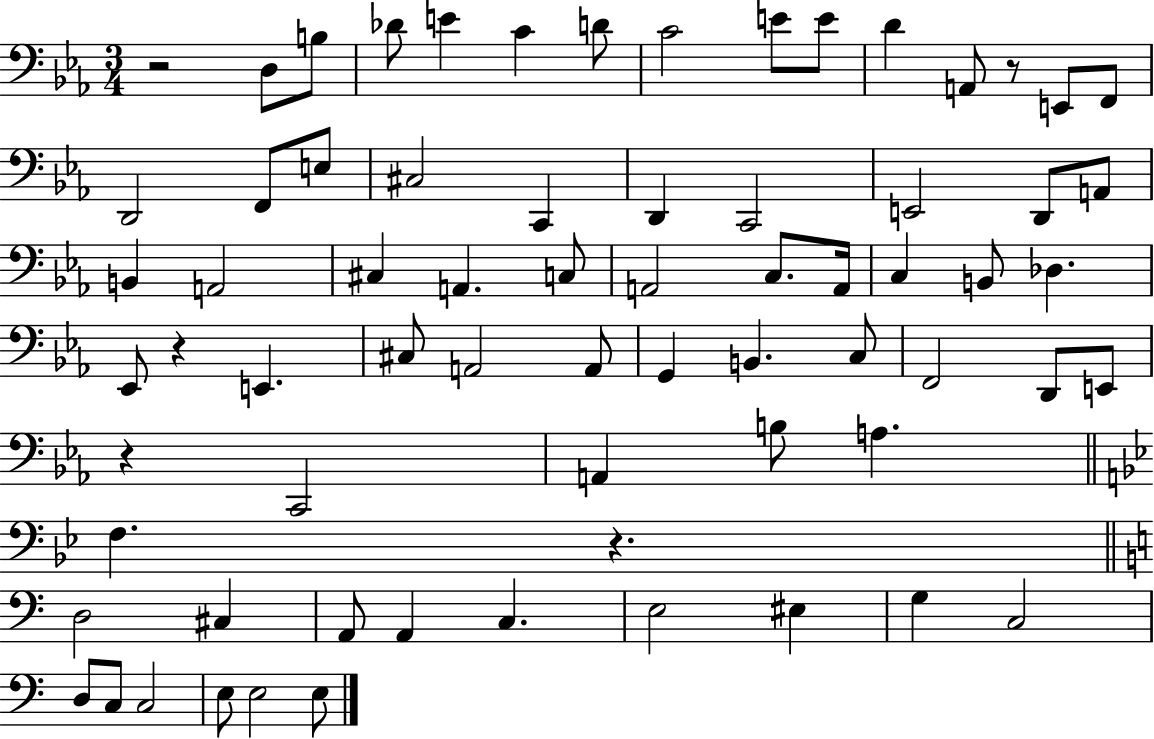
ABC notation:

X:1
T:
M:3/4
L:1/8
K:Eb clef=bass
z4 D, =B, | _D =E2 C2 =D | C4 =E =E | D2 =A,, z =E,, F,, |
D,,4 F,, =E, | ^C,4 =C,,2 | D,,2 C,,4 | =E,,4 D,, =A,, |
=B,,2 =A,,4 | ^C,2 =A,,3 =C, | =A,,4 C,3/2 =A,,/2 | C,2 =B,, _D,3 |
E,, z2 =E,,3 | ^C, =A,,4 =A,, | G,,2 =B,,3 C, | F,,4 D,, =E,, |
z2 C,,4 | =A,,2 =B, =A,3 ||
K:Bb clef=bass
F,3 z3 ||
K:C clef=bass
D,4 ^C,2 | A,, A,,2 C,3 | E,4 ^E,2 | G,2 C,4 |
D, C, C,4 | E, E,4 E, |]